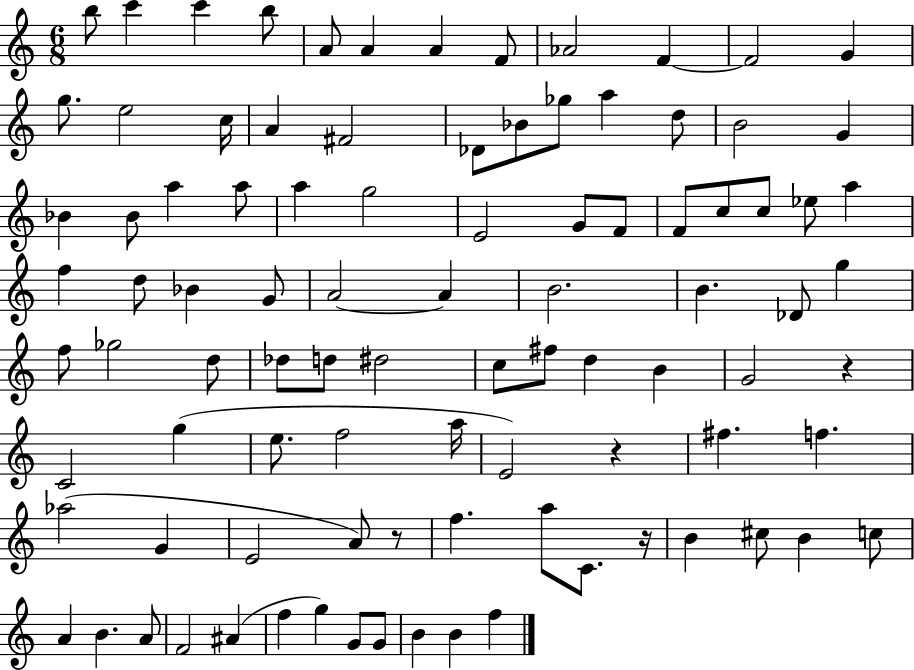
X:1
T:
M:6/8
L:1/8
K:C
b c'2 c'2 b | A A2 A2 F | _A4 F2- | F4 G2 |
g3/2 e4 c/2 | A2 ^F4 | _D _B _g a2 =d | B4 G2 |
_B2 _B a2 a | a2 g4 | E4 G F | F c c _e a2 |
f2 d _B2 G | A4- A2 | B6 | B3 _D g2 |
f _g4 d | _d =d ^d4 | c ^f d2 B2 | G4 z2 |
C4 (g2 | e3/2 f4 a/2 | E4) z2 | ^f3 =f3 |
(_a4 G2 | E4 A) z | f3 a C3/2 z/2 | B2 ^c B2 =c |
A2 B3 A | F4 (^A2 | f2 g2) G G | B2 B2 f2 |]